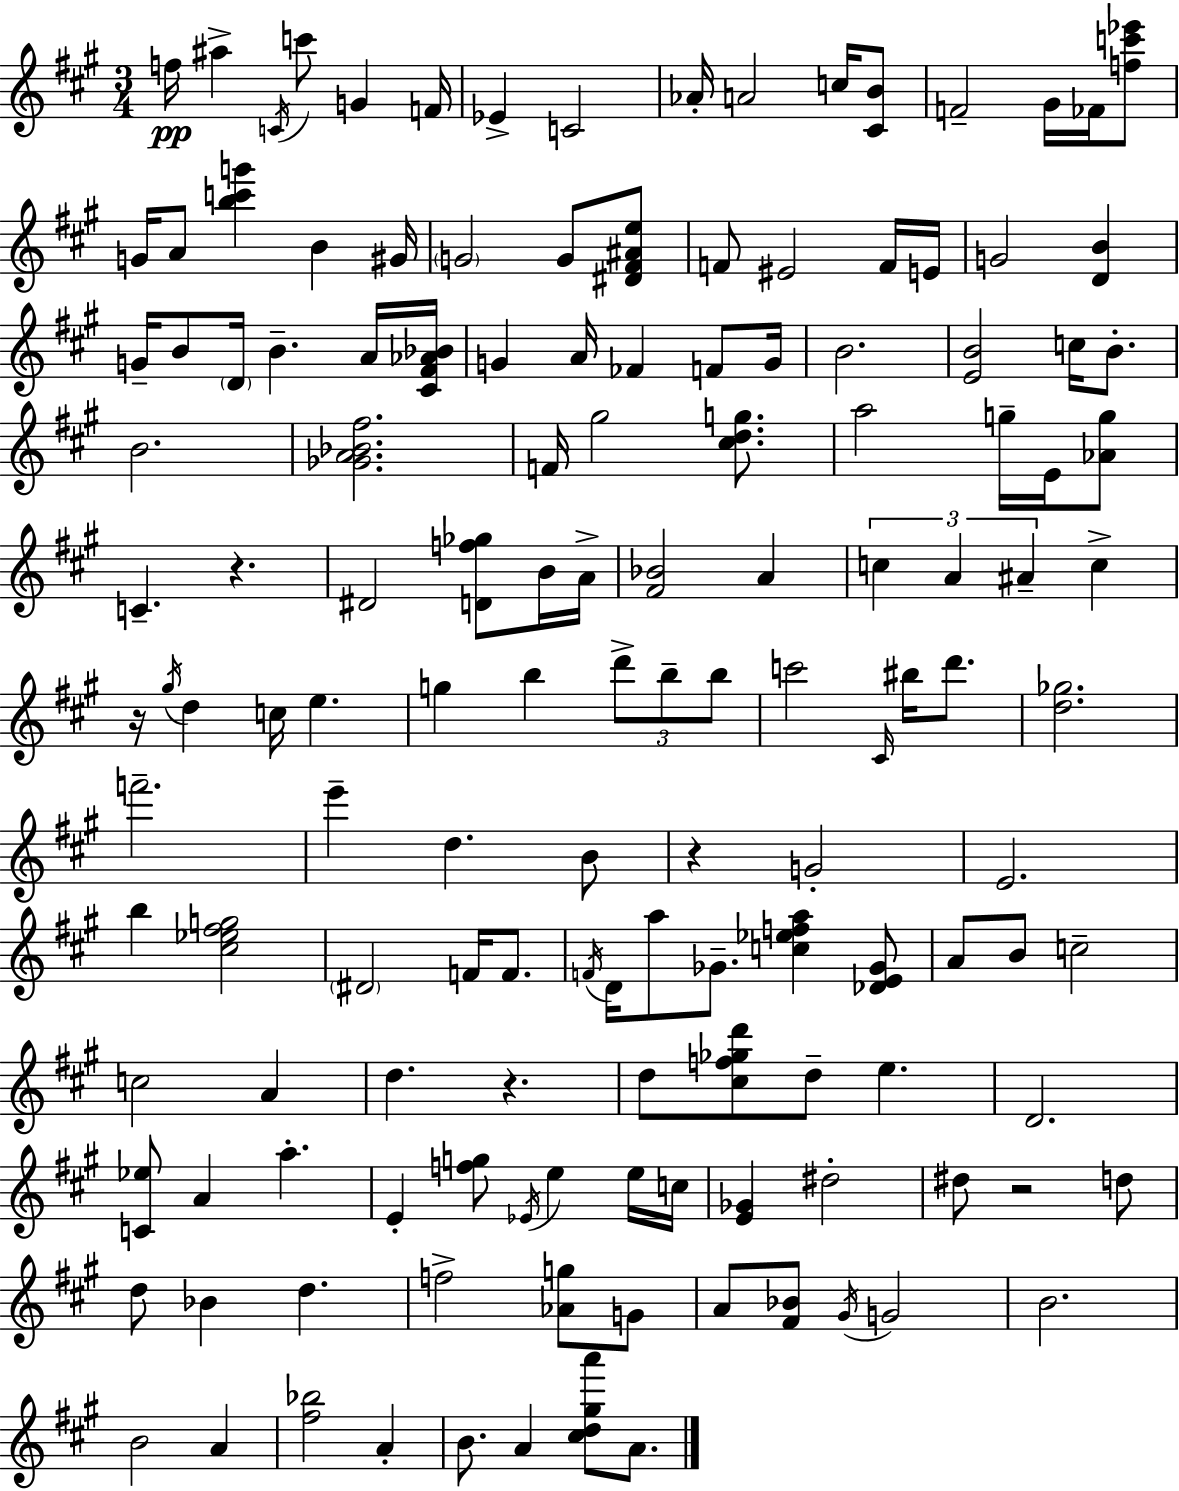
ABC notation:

X:1
T:
M:3/4
L:1/8
K:A
!pp!=f/2 !accent!^a2 {/=C/2} =c' =G2 =F/2 | !accent!_E2 =C4 | ._A/2 =A4 =c/2 [^CB] | !tenuto!=F4 G/2 _F/2 [=f=c'_e'] |
=G/2 A [b=c'=g']2 B2 ^G/2 | =G4 =G [^DF^Ae] | =F ^E4 =F/2 =E/2 | =G4 [DB]2 |
!tenuto!=G/2 B D/2 !tenuto!B3 A/2 [CF_A_B]/2 | =G2 A/2 _F2 =F =G/2 | B6 | [EB]4 =c/2 .B3/2 |
B6 | [_GA_Bf]6 | =F/2 g4 [cd=g]3/2 | a4 !tenuto!=g/2 E/2 [_A=g] |
!tenuto!=C3 z3 | ^D4 [=D=f_g] B/2 !accent!A/2 | [F_B]4 A2 | (3=c2 A2 !tenuto!^A2 !accent!=c2 |
z/2 {/g/2} d2 =c/2 e3 | =g2 b2 (3!accent!d' !tenuto!b b | =c'4 {^C/2} ^b/2 d'3/2 | [d_g]6 |
!tenuto!=f'6 | !tenuto!e'2 d3 B | z2 .=G4 | E6 |
b2 [c_ef=g]4 | ^D4 =F/2 =F3/2 | {/=F/2} D/2 a !tenuto!_G3/2 [=c_e=fa]2 [_D=E_G] | A B !tenuto!=c4 |
=c4 A2 | d3 z3 | d [c=f_gd'] !tenuto!d e3 | D6 |
[=C_e] A2 .a3 | .E2 [=f=g] {/_E/2} =e2 =e/2 =c/2 | [E_G]2 .^d4 | ^d z4 =d |
d _B2 d3 | !accent!=f4 [_A=g] =G | A [F_B] {/G/2} =G4 | B6 |
B4 A2 | [f_b]4 .A2 | B3/2 A2 [cdga'] A3/2 |]